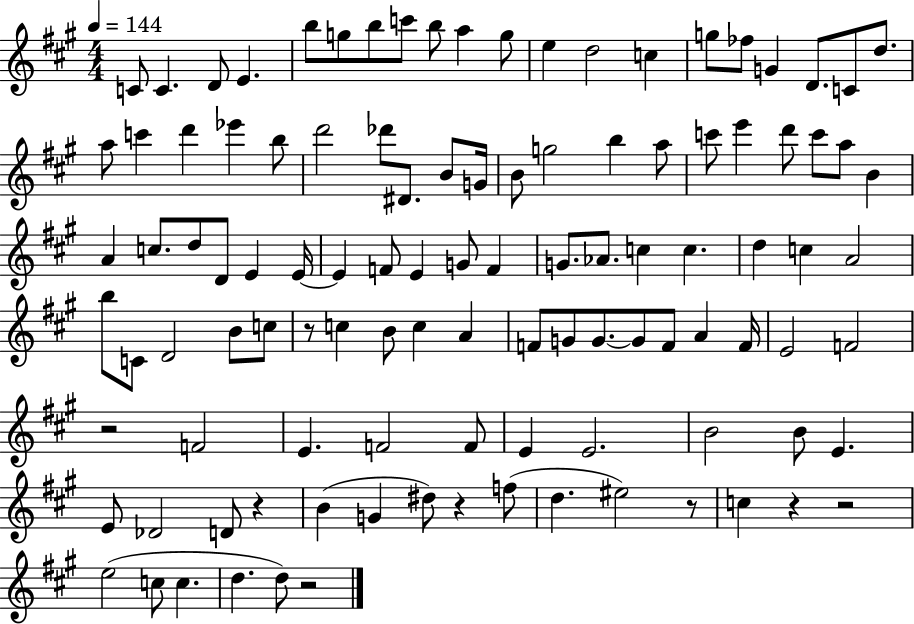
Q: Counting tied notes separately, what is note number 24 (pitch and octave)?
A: Eb6